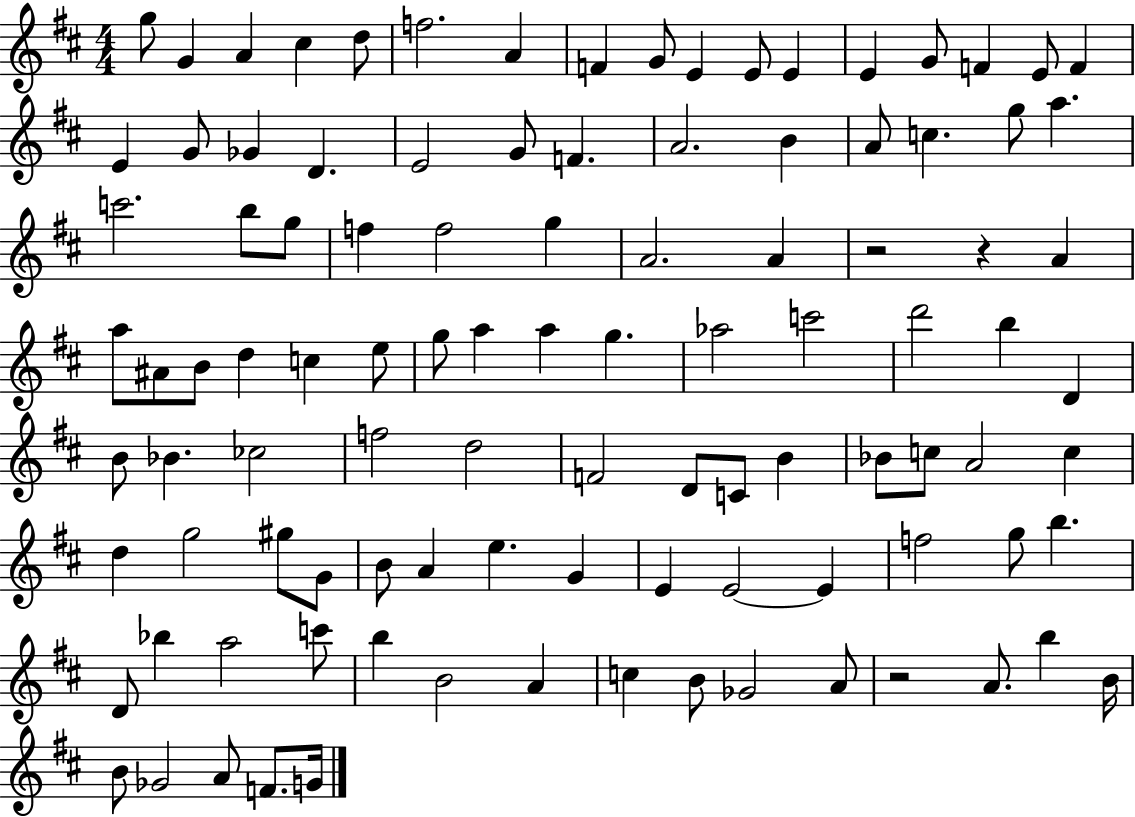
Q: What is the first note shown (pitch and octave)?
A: G5